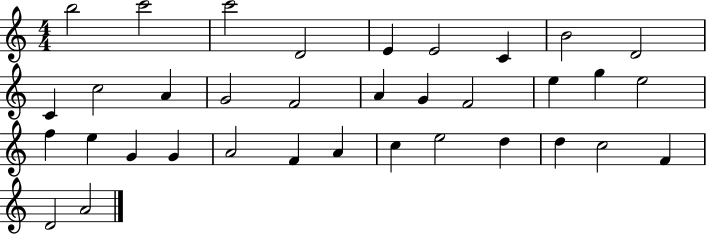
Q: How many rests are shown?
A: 0